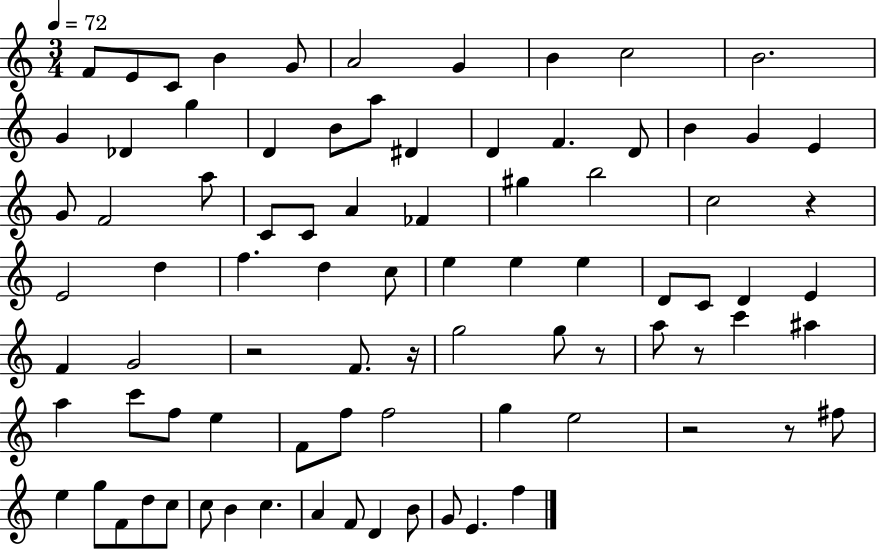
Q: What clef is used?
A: treble